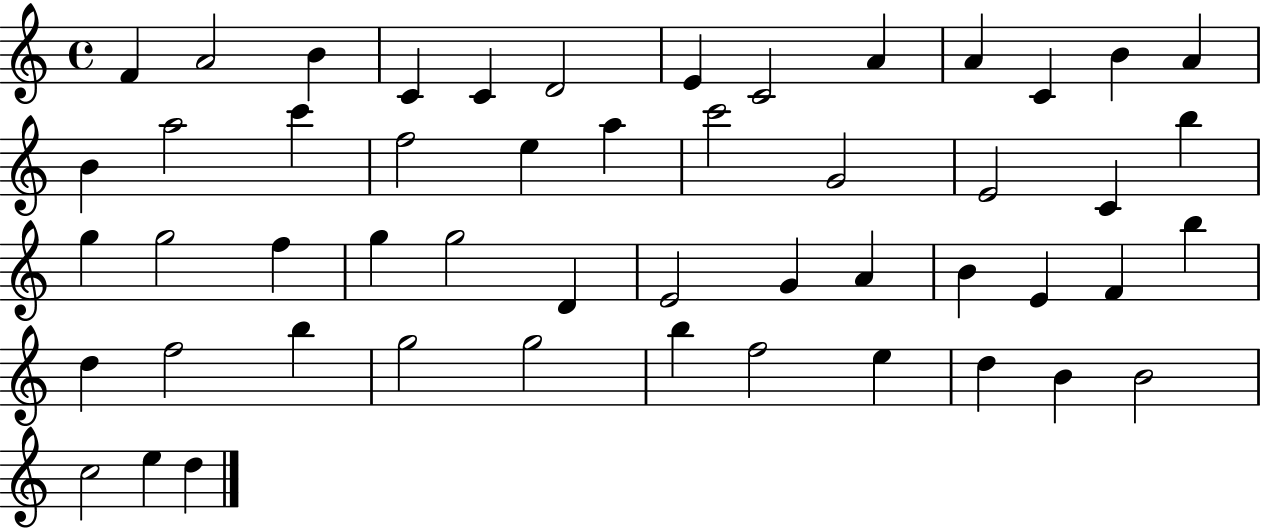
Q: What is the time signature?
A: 4/4